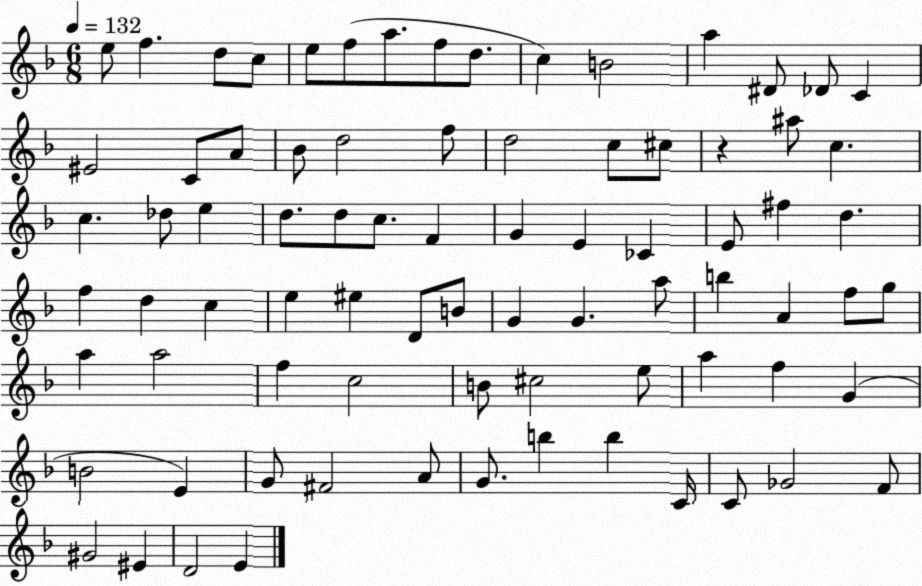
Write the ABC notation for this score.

X:1
T:
M:6/8
L:1/8
Q:1/4=132
K:F
e f3 d c | e (f a3/2 f d3/2 | c2) =B4 | a2 ^D _D C2 |
^E4 C A | B d4 f | d4 c ^c | z2 ^a c3 |
c3 _d e2 | d3/2 d c3/2 F2 | G2 E2 _C2 | E ^f2 d3 |
f2 d2 c2 | e2 ^e2 D =B | G2 G3 a | =b2 A2 f g |
a2 a4 | f2 c4 | =B ^c4 e | a2 f2 (G2 |
=B4 E2) | G ^F4 A | G3/2 =b2 =b2 C/2 | C _G4 F |
^G4 ^E2 | D4 E2 |]